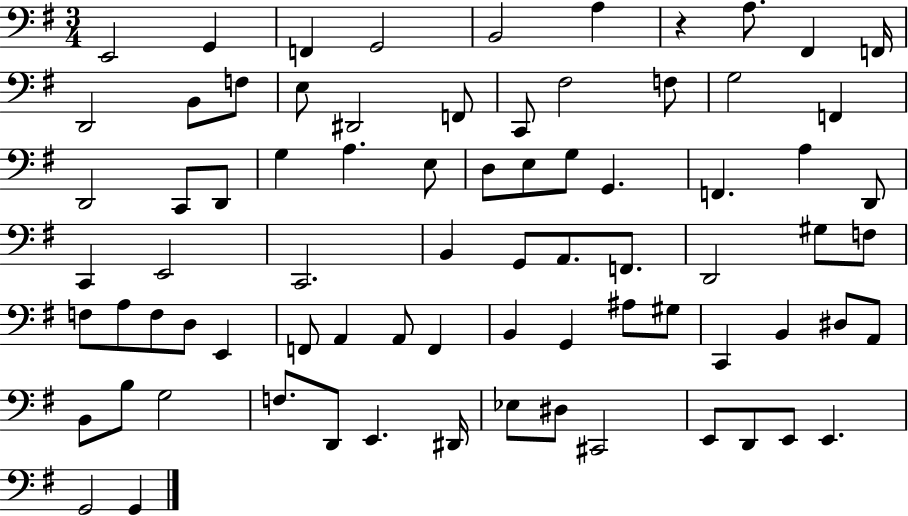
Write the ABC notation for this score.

X:1
T:
M:3/4
L:1/8
K:G clef=bass
E,,4 G,,2 | =F,,2 G,,4 | B,,4 A,2 | z2 A,3/2 F,,2 =F,,/2 |
D,,4 B,, =F, | E, ^D,,4 =F,, | C,, F,4 =F, | G,4 =F,,2 |
D,,4 C,, D,, | G,2 A,3 E, | D, E, G, G,,3 | =F,,3 A,2 D,, |
C,,2 E,,4 | C,,6 | B,,2 G,, A,,3/2 =F,,3/2 | D,,4 ^G, =F, |
=F, A, =F, D, E,,2 | =F,, A,,2 A,, =F,,2 | B,,2 G,,2 ^A, ^G, | C,,2 B,,2 ^D, A,, |
B,, B, G,4 | =F,3/2 D,, E,,3 ^D,,/2 | _E, ^D, ^C,,4 | E,, D,, E,, E,,3 |
G,,4 G,,2 |]